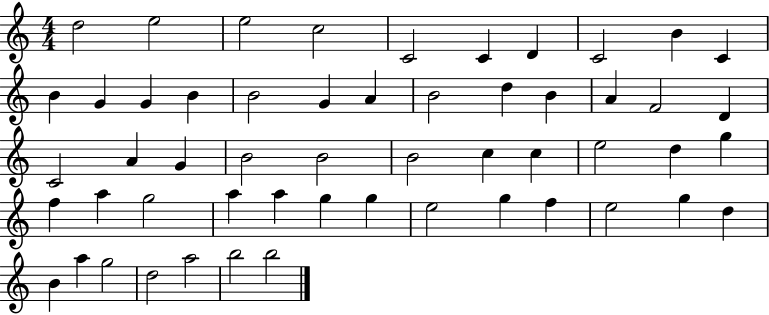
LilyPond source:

{
  \clef treble
  \numericTimeSignature
  \time 4/4
  \key c \major
  d''2 e''2 | e''2 c''2 | c'2 c'4 d'4 | c'2 b'4 c'4 | \break b'4 g'4 g'4 b'4 | b'2 g'4 a'4 | b'2 d''4 b'4 | a'4 f'2 d'4 | \break c'2 a'4 g'4 | b'2 b'2 | b'2 c''4 c''4 | e''2 d''4 g''4 | \break f''4 a''4 g''2 | a''4 a''4 g''4 g''4 | e''2 g''4 f''4 | e''2 g''4 d''4 | \break b'4 a''4 g''2 | d''2 a''2 | b''2 b''2 | \bar "|."
}